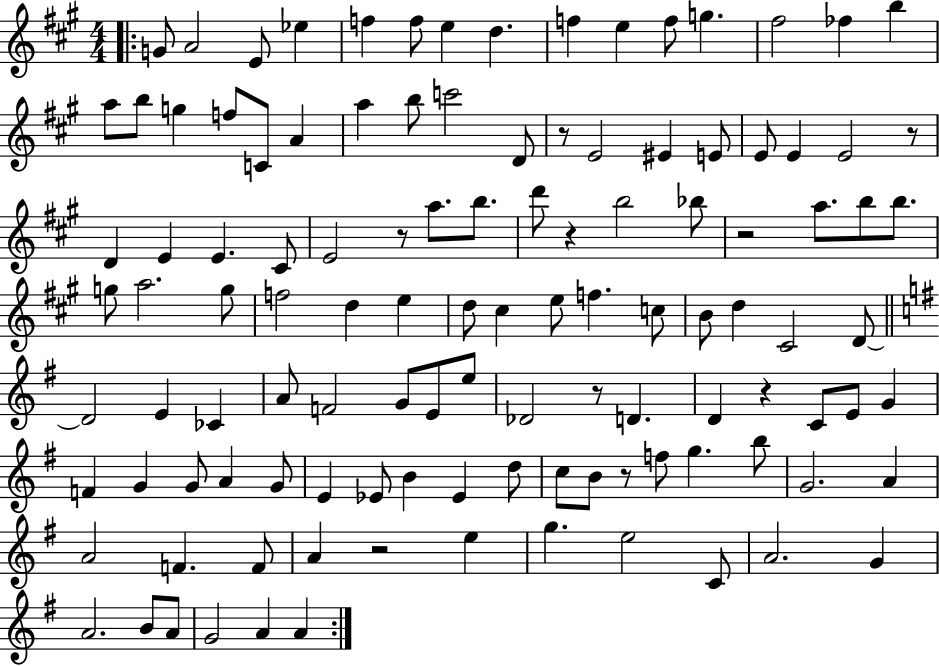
G4/e A4/h E4/e Eb5/q F5/q F5/e E5/q D5/q. F5/q E5/q F5/e G5/q. F#5/h Fb5/q B5/q A5/e B5/e G5/q F5/e C4/e A4/q A5/q B5/e C6/h D4/e R/e E4/h E#4/q E4/e E4/e E4/q E4/h R/e D4/q E4/q E4/q. C#4/e E4/h R/e A5/e. B5/e. D6/e R/q B5/h Bb5/e R/h A5/e. B5/e B5/e. G5/e A5/h. G5/e F5/h D5/q E5/q D5/e C#5/q E5/e F5/q. C5/e B4/e D5/q C#4/h D4/e D4/h E4/q Cb4/q A4/e F4/h G4/e E4/e E5/e Db4/h R/e D4/q. D4/q R/q C4/e E4/e G4/q F4/q G4/q G4/e A4/q G4/e E4/q Eb4/e B4/q Eb4/q D5/e C5/e B4/e R/e F5/e G5/q. B5/e G4/h. A4/q A4/h F4/q. F4/e A4/q R/h E5/q G5/q. E5/h C4/e A4/h. G4/q A4/h. B4/e A4/e G4/h A4/q A4/q